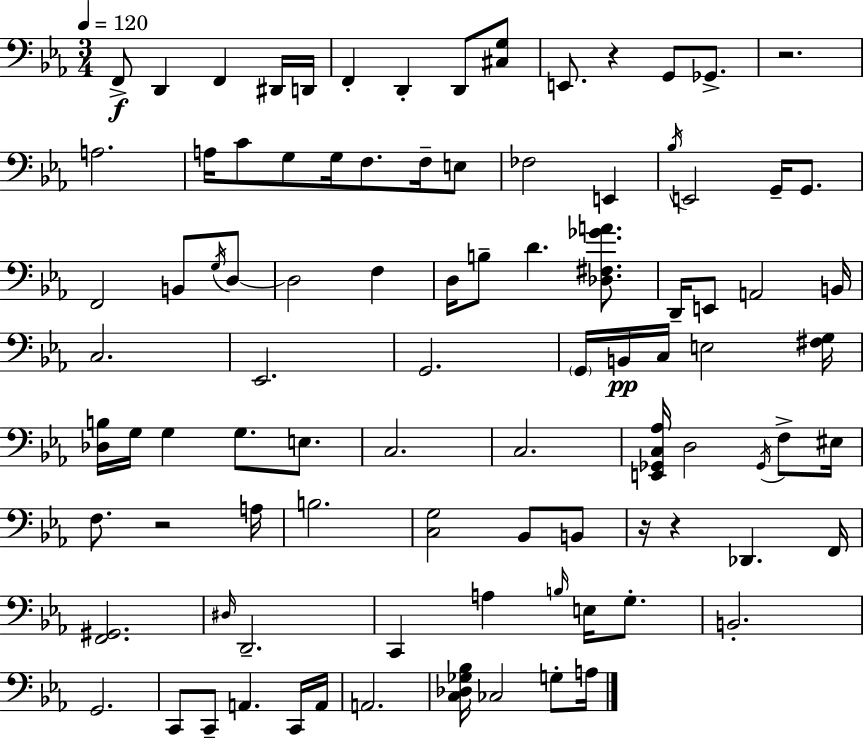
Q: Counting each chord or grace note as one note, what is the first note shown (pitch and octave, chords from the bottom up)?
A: F2